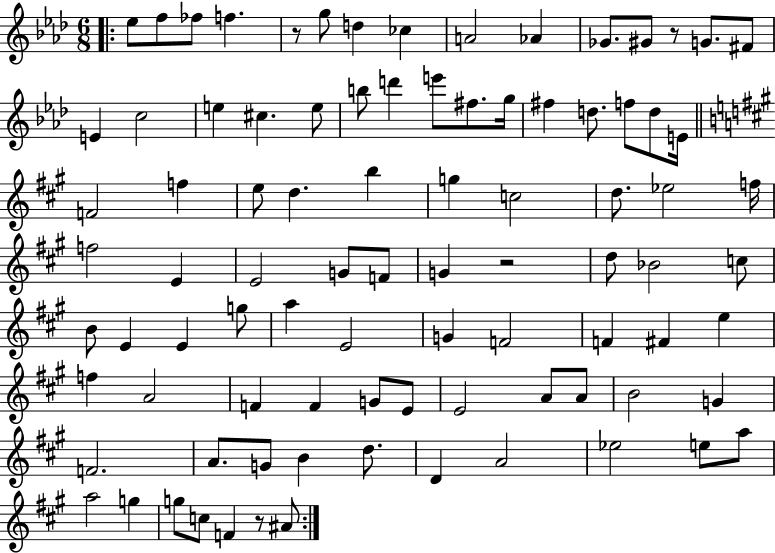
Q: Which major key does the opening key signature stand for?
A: Ab major